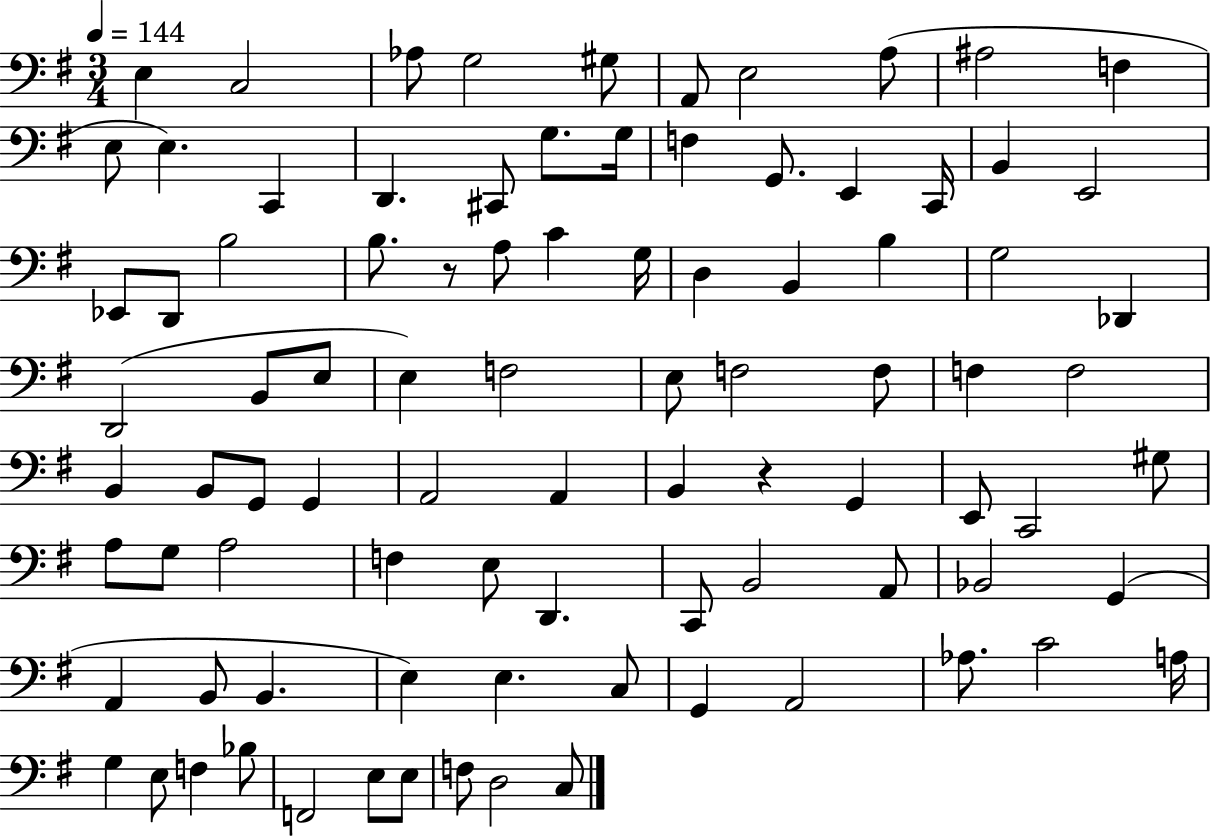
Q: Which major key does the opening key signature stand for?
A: G major